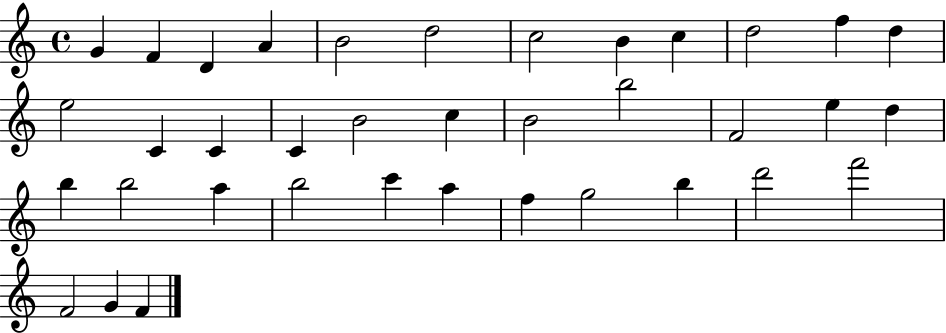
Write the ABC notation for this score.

X:1
T:
M:C
L:1/8
K:C
G2 F2 D2 A2 | B4 d4 | c4 B2 c2 | d4 f2 d2 |
e4 C2 C2 | C2 B4 c2 | B4 b4 | F4 e2 d2 |
b2 b4 a2 | b4 c'2 a2 | f2 g4 b2 | d'4 f'4 |
F4 G2 F2 |]